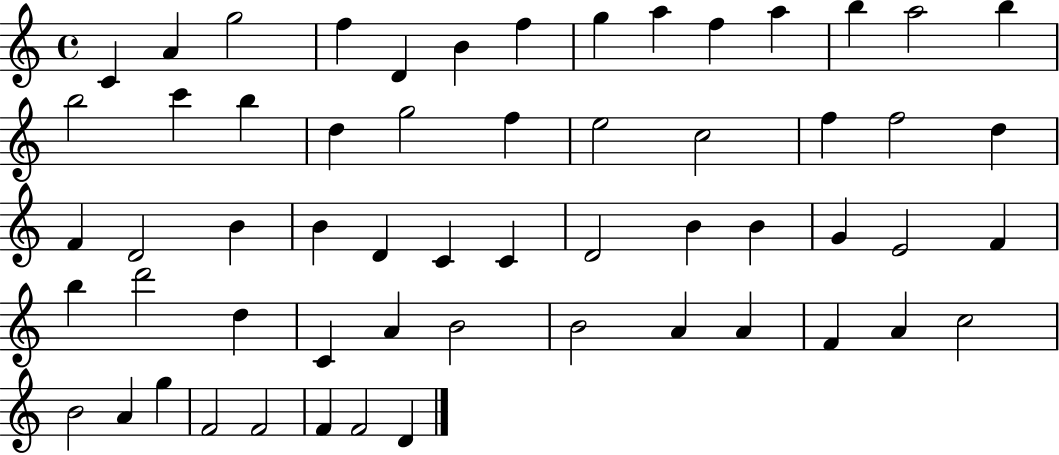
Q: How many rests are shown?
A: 0